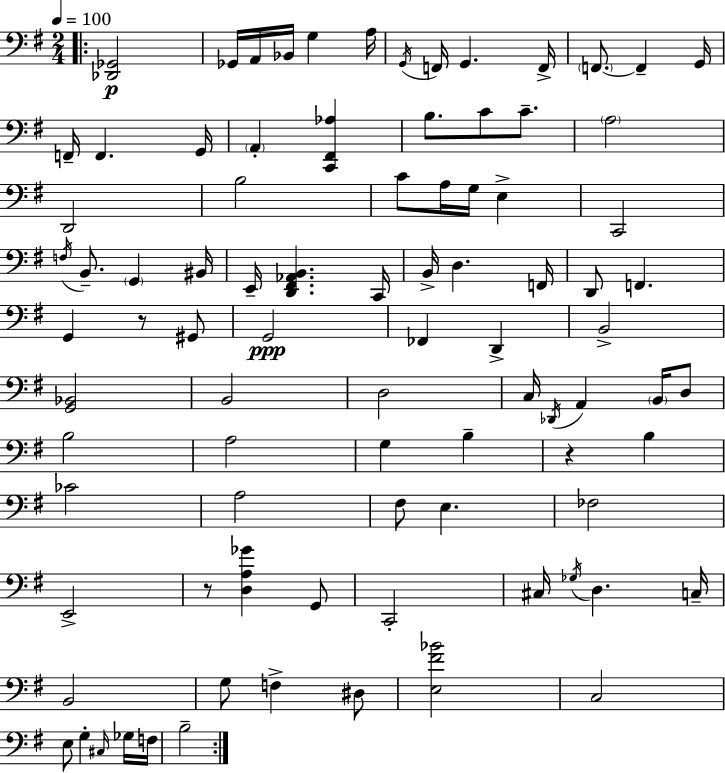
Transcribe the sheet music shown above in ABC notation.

X:1
T:
M:2/4
L:1/8
Q:1/4=100
K:Em clef=bass
|: !p![_D,,_G,,]4 | _G,,/2 A,,/2 _B,,/2 =G,2 A,/2 | {/G,,/2} =F,,/2 G,,3 !accent!=F,,/2 | =F,,3/2- !tenuto!=F,,2 G,,/2 |
!tenuto!=F,,/2 =F,,3 G,,/2 | .A,,2 [C,,F,,_A,]2 | B,3/2 C !tenuto!C3/2 | A,4 |
D,,4 | B,4 | C A,/2 G,/2 !accent!E,2 | C,,4 |
{/=F,/2} !tenuto!B,,3/2 G,,2 ^B,,/2 | !tenuto!E,,/2 [D,,F,,_A,,B,,]3 C,,/2 | !accent!B,,/2 D,3 =F,,/2 | D,, =F,,3 |
G,,2 z ^G,, | !ppp!G,,4 | _F,,2 !accent!D,,2 | !accent!B,,4 |
[G,,_B,,]4 | B,,4 | D,4 | C,/2 {/_D,,/2} A,,2 B,,/2 =D, |
B,4 | A,4 | G,2 !tenuto!B,2 | z2 B,2 |
_C4 | A,4 | F, E,3 | _F,4 |
!accent!E,,4 | z [D,A,_G]2 =G,, | .C,,4 | ^C,/2 {/_G,/2} D,3 !tenuto!=C,/2 |
B,,4 | G, !accent!=F,2 ^D, | [E,F_B]4 | C,4 |
E, .G,2 {^C,/2} _G,/2 =F,/2 | !tenuto!B,4 :|